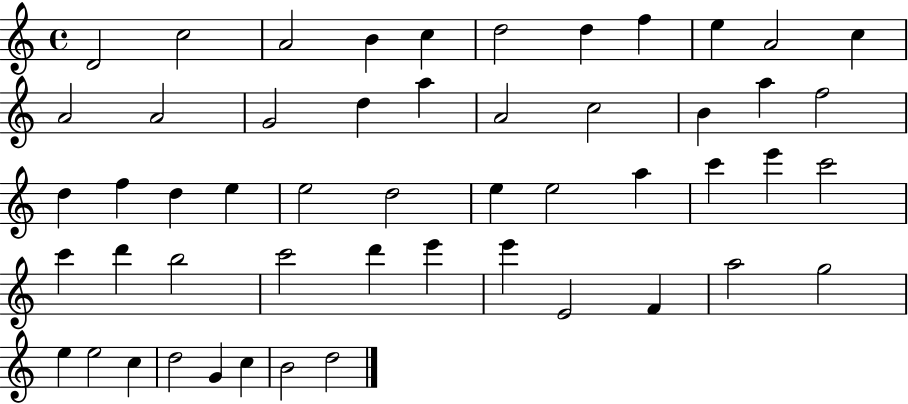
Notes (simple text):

D4/h C5/h A4/h B4/q C5/q D5/h D5/q F5/q E5/q A4/h C5/q A4/h A4/h G4/h D5/q A5/q A4/h C5/h B4/q A5/q F5/h D5/q F5/q D5/q E5/q E5/h D5/h E5/q E5/h A5/q C6/q E6/q C6/h C6/q D6/q B5/h C6/h D6/q E6/q E6/q E4/h F4/q A5/h G5/h E5/q E5/h C5/q D5/h G4/q C5/q B4/h D5/h